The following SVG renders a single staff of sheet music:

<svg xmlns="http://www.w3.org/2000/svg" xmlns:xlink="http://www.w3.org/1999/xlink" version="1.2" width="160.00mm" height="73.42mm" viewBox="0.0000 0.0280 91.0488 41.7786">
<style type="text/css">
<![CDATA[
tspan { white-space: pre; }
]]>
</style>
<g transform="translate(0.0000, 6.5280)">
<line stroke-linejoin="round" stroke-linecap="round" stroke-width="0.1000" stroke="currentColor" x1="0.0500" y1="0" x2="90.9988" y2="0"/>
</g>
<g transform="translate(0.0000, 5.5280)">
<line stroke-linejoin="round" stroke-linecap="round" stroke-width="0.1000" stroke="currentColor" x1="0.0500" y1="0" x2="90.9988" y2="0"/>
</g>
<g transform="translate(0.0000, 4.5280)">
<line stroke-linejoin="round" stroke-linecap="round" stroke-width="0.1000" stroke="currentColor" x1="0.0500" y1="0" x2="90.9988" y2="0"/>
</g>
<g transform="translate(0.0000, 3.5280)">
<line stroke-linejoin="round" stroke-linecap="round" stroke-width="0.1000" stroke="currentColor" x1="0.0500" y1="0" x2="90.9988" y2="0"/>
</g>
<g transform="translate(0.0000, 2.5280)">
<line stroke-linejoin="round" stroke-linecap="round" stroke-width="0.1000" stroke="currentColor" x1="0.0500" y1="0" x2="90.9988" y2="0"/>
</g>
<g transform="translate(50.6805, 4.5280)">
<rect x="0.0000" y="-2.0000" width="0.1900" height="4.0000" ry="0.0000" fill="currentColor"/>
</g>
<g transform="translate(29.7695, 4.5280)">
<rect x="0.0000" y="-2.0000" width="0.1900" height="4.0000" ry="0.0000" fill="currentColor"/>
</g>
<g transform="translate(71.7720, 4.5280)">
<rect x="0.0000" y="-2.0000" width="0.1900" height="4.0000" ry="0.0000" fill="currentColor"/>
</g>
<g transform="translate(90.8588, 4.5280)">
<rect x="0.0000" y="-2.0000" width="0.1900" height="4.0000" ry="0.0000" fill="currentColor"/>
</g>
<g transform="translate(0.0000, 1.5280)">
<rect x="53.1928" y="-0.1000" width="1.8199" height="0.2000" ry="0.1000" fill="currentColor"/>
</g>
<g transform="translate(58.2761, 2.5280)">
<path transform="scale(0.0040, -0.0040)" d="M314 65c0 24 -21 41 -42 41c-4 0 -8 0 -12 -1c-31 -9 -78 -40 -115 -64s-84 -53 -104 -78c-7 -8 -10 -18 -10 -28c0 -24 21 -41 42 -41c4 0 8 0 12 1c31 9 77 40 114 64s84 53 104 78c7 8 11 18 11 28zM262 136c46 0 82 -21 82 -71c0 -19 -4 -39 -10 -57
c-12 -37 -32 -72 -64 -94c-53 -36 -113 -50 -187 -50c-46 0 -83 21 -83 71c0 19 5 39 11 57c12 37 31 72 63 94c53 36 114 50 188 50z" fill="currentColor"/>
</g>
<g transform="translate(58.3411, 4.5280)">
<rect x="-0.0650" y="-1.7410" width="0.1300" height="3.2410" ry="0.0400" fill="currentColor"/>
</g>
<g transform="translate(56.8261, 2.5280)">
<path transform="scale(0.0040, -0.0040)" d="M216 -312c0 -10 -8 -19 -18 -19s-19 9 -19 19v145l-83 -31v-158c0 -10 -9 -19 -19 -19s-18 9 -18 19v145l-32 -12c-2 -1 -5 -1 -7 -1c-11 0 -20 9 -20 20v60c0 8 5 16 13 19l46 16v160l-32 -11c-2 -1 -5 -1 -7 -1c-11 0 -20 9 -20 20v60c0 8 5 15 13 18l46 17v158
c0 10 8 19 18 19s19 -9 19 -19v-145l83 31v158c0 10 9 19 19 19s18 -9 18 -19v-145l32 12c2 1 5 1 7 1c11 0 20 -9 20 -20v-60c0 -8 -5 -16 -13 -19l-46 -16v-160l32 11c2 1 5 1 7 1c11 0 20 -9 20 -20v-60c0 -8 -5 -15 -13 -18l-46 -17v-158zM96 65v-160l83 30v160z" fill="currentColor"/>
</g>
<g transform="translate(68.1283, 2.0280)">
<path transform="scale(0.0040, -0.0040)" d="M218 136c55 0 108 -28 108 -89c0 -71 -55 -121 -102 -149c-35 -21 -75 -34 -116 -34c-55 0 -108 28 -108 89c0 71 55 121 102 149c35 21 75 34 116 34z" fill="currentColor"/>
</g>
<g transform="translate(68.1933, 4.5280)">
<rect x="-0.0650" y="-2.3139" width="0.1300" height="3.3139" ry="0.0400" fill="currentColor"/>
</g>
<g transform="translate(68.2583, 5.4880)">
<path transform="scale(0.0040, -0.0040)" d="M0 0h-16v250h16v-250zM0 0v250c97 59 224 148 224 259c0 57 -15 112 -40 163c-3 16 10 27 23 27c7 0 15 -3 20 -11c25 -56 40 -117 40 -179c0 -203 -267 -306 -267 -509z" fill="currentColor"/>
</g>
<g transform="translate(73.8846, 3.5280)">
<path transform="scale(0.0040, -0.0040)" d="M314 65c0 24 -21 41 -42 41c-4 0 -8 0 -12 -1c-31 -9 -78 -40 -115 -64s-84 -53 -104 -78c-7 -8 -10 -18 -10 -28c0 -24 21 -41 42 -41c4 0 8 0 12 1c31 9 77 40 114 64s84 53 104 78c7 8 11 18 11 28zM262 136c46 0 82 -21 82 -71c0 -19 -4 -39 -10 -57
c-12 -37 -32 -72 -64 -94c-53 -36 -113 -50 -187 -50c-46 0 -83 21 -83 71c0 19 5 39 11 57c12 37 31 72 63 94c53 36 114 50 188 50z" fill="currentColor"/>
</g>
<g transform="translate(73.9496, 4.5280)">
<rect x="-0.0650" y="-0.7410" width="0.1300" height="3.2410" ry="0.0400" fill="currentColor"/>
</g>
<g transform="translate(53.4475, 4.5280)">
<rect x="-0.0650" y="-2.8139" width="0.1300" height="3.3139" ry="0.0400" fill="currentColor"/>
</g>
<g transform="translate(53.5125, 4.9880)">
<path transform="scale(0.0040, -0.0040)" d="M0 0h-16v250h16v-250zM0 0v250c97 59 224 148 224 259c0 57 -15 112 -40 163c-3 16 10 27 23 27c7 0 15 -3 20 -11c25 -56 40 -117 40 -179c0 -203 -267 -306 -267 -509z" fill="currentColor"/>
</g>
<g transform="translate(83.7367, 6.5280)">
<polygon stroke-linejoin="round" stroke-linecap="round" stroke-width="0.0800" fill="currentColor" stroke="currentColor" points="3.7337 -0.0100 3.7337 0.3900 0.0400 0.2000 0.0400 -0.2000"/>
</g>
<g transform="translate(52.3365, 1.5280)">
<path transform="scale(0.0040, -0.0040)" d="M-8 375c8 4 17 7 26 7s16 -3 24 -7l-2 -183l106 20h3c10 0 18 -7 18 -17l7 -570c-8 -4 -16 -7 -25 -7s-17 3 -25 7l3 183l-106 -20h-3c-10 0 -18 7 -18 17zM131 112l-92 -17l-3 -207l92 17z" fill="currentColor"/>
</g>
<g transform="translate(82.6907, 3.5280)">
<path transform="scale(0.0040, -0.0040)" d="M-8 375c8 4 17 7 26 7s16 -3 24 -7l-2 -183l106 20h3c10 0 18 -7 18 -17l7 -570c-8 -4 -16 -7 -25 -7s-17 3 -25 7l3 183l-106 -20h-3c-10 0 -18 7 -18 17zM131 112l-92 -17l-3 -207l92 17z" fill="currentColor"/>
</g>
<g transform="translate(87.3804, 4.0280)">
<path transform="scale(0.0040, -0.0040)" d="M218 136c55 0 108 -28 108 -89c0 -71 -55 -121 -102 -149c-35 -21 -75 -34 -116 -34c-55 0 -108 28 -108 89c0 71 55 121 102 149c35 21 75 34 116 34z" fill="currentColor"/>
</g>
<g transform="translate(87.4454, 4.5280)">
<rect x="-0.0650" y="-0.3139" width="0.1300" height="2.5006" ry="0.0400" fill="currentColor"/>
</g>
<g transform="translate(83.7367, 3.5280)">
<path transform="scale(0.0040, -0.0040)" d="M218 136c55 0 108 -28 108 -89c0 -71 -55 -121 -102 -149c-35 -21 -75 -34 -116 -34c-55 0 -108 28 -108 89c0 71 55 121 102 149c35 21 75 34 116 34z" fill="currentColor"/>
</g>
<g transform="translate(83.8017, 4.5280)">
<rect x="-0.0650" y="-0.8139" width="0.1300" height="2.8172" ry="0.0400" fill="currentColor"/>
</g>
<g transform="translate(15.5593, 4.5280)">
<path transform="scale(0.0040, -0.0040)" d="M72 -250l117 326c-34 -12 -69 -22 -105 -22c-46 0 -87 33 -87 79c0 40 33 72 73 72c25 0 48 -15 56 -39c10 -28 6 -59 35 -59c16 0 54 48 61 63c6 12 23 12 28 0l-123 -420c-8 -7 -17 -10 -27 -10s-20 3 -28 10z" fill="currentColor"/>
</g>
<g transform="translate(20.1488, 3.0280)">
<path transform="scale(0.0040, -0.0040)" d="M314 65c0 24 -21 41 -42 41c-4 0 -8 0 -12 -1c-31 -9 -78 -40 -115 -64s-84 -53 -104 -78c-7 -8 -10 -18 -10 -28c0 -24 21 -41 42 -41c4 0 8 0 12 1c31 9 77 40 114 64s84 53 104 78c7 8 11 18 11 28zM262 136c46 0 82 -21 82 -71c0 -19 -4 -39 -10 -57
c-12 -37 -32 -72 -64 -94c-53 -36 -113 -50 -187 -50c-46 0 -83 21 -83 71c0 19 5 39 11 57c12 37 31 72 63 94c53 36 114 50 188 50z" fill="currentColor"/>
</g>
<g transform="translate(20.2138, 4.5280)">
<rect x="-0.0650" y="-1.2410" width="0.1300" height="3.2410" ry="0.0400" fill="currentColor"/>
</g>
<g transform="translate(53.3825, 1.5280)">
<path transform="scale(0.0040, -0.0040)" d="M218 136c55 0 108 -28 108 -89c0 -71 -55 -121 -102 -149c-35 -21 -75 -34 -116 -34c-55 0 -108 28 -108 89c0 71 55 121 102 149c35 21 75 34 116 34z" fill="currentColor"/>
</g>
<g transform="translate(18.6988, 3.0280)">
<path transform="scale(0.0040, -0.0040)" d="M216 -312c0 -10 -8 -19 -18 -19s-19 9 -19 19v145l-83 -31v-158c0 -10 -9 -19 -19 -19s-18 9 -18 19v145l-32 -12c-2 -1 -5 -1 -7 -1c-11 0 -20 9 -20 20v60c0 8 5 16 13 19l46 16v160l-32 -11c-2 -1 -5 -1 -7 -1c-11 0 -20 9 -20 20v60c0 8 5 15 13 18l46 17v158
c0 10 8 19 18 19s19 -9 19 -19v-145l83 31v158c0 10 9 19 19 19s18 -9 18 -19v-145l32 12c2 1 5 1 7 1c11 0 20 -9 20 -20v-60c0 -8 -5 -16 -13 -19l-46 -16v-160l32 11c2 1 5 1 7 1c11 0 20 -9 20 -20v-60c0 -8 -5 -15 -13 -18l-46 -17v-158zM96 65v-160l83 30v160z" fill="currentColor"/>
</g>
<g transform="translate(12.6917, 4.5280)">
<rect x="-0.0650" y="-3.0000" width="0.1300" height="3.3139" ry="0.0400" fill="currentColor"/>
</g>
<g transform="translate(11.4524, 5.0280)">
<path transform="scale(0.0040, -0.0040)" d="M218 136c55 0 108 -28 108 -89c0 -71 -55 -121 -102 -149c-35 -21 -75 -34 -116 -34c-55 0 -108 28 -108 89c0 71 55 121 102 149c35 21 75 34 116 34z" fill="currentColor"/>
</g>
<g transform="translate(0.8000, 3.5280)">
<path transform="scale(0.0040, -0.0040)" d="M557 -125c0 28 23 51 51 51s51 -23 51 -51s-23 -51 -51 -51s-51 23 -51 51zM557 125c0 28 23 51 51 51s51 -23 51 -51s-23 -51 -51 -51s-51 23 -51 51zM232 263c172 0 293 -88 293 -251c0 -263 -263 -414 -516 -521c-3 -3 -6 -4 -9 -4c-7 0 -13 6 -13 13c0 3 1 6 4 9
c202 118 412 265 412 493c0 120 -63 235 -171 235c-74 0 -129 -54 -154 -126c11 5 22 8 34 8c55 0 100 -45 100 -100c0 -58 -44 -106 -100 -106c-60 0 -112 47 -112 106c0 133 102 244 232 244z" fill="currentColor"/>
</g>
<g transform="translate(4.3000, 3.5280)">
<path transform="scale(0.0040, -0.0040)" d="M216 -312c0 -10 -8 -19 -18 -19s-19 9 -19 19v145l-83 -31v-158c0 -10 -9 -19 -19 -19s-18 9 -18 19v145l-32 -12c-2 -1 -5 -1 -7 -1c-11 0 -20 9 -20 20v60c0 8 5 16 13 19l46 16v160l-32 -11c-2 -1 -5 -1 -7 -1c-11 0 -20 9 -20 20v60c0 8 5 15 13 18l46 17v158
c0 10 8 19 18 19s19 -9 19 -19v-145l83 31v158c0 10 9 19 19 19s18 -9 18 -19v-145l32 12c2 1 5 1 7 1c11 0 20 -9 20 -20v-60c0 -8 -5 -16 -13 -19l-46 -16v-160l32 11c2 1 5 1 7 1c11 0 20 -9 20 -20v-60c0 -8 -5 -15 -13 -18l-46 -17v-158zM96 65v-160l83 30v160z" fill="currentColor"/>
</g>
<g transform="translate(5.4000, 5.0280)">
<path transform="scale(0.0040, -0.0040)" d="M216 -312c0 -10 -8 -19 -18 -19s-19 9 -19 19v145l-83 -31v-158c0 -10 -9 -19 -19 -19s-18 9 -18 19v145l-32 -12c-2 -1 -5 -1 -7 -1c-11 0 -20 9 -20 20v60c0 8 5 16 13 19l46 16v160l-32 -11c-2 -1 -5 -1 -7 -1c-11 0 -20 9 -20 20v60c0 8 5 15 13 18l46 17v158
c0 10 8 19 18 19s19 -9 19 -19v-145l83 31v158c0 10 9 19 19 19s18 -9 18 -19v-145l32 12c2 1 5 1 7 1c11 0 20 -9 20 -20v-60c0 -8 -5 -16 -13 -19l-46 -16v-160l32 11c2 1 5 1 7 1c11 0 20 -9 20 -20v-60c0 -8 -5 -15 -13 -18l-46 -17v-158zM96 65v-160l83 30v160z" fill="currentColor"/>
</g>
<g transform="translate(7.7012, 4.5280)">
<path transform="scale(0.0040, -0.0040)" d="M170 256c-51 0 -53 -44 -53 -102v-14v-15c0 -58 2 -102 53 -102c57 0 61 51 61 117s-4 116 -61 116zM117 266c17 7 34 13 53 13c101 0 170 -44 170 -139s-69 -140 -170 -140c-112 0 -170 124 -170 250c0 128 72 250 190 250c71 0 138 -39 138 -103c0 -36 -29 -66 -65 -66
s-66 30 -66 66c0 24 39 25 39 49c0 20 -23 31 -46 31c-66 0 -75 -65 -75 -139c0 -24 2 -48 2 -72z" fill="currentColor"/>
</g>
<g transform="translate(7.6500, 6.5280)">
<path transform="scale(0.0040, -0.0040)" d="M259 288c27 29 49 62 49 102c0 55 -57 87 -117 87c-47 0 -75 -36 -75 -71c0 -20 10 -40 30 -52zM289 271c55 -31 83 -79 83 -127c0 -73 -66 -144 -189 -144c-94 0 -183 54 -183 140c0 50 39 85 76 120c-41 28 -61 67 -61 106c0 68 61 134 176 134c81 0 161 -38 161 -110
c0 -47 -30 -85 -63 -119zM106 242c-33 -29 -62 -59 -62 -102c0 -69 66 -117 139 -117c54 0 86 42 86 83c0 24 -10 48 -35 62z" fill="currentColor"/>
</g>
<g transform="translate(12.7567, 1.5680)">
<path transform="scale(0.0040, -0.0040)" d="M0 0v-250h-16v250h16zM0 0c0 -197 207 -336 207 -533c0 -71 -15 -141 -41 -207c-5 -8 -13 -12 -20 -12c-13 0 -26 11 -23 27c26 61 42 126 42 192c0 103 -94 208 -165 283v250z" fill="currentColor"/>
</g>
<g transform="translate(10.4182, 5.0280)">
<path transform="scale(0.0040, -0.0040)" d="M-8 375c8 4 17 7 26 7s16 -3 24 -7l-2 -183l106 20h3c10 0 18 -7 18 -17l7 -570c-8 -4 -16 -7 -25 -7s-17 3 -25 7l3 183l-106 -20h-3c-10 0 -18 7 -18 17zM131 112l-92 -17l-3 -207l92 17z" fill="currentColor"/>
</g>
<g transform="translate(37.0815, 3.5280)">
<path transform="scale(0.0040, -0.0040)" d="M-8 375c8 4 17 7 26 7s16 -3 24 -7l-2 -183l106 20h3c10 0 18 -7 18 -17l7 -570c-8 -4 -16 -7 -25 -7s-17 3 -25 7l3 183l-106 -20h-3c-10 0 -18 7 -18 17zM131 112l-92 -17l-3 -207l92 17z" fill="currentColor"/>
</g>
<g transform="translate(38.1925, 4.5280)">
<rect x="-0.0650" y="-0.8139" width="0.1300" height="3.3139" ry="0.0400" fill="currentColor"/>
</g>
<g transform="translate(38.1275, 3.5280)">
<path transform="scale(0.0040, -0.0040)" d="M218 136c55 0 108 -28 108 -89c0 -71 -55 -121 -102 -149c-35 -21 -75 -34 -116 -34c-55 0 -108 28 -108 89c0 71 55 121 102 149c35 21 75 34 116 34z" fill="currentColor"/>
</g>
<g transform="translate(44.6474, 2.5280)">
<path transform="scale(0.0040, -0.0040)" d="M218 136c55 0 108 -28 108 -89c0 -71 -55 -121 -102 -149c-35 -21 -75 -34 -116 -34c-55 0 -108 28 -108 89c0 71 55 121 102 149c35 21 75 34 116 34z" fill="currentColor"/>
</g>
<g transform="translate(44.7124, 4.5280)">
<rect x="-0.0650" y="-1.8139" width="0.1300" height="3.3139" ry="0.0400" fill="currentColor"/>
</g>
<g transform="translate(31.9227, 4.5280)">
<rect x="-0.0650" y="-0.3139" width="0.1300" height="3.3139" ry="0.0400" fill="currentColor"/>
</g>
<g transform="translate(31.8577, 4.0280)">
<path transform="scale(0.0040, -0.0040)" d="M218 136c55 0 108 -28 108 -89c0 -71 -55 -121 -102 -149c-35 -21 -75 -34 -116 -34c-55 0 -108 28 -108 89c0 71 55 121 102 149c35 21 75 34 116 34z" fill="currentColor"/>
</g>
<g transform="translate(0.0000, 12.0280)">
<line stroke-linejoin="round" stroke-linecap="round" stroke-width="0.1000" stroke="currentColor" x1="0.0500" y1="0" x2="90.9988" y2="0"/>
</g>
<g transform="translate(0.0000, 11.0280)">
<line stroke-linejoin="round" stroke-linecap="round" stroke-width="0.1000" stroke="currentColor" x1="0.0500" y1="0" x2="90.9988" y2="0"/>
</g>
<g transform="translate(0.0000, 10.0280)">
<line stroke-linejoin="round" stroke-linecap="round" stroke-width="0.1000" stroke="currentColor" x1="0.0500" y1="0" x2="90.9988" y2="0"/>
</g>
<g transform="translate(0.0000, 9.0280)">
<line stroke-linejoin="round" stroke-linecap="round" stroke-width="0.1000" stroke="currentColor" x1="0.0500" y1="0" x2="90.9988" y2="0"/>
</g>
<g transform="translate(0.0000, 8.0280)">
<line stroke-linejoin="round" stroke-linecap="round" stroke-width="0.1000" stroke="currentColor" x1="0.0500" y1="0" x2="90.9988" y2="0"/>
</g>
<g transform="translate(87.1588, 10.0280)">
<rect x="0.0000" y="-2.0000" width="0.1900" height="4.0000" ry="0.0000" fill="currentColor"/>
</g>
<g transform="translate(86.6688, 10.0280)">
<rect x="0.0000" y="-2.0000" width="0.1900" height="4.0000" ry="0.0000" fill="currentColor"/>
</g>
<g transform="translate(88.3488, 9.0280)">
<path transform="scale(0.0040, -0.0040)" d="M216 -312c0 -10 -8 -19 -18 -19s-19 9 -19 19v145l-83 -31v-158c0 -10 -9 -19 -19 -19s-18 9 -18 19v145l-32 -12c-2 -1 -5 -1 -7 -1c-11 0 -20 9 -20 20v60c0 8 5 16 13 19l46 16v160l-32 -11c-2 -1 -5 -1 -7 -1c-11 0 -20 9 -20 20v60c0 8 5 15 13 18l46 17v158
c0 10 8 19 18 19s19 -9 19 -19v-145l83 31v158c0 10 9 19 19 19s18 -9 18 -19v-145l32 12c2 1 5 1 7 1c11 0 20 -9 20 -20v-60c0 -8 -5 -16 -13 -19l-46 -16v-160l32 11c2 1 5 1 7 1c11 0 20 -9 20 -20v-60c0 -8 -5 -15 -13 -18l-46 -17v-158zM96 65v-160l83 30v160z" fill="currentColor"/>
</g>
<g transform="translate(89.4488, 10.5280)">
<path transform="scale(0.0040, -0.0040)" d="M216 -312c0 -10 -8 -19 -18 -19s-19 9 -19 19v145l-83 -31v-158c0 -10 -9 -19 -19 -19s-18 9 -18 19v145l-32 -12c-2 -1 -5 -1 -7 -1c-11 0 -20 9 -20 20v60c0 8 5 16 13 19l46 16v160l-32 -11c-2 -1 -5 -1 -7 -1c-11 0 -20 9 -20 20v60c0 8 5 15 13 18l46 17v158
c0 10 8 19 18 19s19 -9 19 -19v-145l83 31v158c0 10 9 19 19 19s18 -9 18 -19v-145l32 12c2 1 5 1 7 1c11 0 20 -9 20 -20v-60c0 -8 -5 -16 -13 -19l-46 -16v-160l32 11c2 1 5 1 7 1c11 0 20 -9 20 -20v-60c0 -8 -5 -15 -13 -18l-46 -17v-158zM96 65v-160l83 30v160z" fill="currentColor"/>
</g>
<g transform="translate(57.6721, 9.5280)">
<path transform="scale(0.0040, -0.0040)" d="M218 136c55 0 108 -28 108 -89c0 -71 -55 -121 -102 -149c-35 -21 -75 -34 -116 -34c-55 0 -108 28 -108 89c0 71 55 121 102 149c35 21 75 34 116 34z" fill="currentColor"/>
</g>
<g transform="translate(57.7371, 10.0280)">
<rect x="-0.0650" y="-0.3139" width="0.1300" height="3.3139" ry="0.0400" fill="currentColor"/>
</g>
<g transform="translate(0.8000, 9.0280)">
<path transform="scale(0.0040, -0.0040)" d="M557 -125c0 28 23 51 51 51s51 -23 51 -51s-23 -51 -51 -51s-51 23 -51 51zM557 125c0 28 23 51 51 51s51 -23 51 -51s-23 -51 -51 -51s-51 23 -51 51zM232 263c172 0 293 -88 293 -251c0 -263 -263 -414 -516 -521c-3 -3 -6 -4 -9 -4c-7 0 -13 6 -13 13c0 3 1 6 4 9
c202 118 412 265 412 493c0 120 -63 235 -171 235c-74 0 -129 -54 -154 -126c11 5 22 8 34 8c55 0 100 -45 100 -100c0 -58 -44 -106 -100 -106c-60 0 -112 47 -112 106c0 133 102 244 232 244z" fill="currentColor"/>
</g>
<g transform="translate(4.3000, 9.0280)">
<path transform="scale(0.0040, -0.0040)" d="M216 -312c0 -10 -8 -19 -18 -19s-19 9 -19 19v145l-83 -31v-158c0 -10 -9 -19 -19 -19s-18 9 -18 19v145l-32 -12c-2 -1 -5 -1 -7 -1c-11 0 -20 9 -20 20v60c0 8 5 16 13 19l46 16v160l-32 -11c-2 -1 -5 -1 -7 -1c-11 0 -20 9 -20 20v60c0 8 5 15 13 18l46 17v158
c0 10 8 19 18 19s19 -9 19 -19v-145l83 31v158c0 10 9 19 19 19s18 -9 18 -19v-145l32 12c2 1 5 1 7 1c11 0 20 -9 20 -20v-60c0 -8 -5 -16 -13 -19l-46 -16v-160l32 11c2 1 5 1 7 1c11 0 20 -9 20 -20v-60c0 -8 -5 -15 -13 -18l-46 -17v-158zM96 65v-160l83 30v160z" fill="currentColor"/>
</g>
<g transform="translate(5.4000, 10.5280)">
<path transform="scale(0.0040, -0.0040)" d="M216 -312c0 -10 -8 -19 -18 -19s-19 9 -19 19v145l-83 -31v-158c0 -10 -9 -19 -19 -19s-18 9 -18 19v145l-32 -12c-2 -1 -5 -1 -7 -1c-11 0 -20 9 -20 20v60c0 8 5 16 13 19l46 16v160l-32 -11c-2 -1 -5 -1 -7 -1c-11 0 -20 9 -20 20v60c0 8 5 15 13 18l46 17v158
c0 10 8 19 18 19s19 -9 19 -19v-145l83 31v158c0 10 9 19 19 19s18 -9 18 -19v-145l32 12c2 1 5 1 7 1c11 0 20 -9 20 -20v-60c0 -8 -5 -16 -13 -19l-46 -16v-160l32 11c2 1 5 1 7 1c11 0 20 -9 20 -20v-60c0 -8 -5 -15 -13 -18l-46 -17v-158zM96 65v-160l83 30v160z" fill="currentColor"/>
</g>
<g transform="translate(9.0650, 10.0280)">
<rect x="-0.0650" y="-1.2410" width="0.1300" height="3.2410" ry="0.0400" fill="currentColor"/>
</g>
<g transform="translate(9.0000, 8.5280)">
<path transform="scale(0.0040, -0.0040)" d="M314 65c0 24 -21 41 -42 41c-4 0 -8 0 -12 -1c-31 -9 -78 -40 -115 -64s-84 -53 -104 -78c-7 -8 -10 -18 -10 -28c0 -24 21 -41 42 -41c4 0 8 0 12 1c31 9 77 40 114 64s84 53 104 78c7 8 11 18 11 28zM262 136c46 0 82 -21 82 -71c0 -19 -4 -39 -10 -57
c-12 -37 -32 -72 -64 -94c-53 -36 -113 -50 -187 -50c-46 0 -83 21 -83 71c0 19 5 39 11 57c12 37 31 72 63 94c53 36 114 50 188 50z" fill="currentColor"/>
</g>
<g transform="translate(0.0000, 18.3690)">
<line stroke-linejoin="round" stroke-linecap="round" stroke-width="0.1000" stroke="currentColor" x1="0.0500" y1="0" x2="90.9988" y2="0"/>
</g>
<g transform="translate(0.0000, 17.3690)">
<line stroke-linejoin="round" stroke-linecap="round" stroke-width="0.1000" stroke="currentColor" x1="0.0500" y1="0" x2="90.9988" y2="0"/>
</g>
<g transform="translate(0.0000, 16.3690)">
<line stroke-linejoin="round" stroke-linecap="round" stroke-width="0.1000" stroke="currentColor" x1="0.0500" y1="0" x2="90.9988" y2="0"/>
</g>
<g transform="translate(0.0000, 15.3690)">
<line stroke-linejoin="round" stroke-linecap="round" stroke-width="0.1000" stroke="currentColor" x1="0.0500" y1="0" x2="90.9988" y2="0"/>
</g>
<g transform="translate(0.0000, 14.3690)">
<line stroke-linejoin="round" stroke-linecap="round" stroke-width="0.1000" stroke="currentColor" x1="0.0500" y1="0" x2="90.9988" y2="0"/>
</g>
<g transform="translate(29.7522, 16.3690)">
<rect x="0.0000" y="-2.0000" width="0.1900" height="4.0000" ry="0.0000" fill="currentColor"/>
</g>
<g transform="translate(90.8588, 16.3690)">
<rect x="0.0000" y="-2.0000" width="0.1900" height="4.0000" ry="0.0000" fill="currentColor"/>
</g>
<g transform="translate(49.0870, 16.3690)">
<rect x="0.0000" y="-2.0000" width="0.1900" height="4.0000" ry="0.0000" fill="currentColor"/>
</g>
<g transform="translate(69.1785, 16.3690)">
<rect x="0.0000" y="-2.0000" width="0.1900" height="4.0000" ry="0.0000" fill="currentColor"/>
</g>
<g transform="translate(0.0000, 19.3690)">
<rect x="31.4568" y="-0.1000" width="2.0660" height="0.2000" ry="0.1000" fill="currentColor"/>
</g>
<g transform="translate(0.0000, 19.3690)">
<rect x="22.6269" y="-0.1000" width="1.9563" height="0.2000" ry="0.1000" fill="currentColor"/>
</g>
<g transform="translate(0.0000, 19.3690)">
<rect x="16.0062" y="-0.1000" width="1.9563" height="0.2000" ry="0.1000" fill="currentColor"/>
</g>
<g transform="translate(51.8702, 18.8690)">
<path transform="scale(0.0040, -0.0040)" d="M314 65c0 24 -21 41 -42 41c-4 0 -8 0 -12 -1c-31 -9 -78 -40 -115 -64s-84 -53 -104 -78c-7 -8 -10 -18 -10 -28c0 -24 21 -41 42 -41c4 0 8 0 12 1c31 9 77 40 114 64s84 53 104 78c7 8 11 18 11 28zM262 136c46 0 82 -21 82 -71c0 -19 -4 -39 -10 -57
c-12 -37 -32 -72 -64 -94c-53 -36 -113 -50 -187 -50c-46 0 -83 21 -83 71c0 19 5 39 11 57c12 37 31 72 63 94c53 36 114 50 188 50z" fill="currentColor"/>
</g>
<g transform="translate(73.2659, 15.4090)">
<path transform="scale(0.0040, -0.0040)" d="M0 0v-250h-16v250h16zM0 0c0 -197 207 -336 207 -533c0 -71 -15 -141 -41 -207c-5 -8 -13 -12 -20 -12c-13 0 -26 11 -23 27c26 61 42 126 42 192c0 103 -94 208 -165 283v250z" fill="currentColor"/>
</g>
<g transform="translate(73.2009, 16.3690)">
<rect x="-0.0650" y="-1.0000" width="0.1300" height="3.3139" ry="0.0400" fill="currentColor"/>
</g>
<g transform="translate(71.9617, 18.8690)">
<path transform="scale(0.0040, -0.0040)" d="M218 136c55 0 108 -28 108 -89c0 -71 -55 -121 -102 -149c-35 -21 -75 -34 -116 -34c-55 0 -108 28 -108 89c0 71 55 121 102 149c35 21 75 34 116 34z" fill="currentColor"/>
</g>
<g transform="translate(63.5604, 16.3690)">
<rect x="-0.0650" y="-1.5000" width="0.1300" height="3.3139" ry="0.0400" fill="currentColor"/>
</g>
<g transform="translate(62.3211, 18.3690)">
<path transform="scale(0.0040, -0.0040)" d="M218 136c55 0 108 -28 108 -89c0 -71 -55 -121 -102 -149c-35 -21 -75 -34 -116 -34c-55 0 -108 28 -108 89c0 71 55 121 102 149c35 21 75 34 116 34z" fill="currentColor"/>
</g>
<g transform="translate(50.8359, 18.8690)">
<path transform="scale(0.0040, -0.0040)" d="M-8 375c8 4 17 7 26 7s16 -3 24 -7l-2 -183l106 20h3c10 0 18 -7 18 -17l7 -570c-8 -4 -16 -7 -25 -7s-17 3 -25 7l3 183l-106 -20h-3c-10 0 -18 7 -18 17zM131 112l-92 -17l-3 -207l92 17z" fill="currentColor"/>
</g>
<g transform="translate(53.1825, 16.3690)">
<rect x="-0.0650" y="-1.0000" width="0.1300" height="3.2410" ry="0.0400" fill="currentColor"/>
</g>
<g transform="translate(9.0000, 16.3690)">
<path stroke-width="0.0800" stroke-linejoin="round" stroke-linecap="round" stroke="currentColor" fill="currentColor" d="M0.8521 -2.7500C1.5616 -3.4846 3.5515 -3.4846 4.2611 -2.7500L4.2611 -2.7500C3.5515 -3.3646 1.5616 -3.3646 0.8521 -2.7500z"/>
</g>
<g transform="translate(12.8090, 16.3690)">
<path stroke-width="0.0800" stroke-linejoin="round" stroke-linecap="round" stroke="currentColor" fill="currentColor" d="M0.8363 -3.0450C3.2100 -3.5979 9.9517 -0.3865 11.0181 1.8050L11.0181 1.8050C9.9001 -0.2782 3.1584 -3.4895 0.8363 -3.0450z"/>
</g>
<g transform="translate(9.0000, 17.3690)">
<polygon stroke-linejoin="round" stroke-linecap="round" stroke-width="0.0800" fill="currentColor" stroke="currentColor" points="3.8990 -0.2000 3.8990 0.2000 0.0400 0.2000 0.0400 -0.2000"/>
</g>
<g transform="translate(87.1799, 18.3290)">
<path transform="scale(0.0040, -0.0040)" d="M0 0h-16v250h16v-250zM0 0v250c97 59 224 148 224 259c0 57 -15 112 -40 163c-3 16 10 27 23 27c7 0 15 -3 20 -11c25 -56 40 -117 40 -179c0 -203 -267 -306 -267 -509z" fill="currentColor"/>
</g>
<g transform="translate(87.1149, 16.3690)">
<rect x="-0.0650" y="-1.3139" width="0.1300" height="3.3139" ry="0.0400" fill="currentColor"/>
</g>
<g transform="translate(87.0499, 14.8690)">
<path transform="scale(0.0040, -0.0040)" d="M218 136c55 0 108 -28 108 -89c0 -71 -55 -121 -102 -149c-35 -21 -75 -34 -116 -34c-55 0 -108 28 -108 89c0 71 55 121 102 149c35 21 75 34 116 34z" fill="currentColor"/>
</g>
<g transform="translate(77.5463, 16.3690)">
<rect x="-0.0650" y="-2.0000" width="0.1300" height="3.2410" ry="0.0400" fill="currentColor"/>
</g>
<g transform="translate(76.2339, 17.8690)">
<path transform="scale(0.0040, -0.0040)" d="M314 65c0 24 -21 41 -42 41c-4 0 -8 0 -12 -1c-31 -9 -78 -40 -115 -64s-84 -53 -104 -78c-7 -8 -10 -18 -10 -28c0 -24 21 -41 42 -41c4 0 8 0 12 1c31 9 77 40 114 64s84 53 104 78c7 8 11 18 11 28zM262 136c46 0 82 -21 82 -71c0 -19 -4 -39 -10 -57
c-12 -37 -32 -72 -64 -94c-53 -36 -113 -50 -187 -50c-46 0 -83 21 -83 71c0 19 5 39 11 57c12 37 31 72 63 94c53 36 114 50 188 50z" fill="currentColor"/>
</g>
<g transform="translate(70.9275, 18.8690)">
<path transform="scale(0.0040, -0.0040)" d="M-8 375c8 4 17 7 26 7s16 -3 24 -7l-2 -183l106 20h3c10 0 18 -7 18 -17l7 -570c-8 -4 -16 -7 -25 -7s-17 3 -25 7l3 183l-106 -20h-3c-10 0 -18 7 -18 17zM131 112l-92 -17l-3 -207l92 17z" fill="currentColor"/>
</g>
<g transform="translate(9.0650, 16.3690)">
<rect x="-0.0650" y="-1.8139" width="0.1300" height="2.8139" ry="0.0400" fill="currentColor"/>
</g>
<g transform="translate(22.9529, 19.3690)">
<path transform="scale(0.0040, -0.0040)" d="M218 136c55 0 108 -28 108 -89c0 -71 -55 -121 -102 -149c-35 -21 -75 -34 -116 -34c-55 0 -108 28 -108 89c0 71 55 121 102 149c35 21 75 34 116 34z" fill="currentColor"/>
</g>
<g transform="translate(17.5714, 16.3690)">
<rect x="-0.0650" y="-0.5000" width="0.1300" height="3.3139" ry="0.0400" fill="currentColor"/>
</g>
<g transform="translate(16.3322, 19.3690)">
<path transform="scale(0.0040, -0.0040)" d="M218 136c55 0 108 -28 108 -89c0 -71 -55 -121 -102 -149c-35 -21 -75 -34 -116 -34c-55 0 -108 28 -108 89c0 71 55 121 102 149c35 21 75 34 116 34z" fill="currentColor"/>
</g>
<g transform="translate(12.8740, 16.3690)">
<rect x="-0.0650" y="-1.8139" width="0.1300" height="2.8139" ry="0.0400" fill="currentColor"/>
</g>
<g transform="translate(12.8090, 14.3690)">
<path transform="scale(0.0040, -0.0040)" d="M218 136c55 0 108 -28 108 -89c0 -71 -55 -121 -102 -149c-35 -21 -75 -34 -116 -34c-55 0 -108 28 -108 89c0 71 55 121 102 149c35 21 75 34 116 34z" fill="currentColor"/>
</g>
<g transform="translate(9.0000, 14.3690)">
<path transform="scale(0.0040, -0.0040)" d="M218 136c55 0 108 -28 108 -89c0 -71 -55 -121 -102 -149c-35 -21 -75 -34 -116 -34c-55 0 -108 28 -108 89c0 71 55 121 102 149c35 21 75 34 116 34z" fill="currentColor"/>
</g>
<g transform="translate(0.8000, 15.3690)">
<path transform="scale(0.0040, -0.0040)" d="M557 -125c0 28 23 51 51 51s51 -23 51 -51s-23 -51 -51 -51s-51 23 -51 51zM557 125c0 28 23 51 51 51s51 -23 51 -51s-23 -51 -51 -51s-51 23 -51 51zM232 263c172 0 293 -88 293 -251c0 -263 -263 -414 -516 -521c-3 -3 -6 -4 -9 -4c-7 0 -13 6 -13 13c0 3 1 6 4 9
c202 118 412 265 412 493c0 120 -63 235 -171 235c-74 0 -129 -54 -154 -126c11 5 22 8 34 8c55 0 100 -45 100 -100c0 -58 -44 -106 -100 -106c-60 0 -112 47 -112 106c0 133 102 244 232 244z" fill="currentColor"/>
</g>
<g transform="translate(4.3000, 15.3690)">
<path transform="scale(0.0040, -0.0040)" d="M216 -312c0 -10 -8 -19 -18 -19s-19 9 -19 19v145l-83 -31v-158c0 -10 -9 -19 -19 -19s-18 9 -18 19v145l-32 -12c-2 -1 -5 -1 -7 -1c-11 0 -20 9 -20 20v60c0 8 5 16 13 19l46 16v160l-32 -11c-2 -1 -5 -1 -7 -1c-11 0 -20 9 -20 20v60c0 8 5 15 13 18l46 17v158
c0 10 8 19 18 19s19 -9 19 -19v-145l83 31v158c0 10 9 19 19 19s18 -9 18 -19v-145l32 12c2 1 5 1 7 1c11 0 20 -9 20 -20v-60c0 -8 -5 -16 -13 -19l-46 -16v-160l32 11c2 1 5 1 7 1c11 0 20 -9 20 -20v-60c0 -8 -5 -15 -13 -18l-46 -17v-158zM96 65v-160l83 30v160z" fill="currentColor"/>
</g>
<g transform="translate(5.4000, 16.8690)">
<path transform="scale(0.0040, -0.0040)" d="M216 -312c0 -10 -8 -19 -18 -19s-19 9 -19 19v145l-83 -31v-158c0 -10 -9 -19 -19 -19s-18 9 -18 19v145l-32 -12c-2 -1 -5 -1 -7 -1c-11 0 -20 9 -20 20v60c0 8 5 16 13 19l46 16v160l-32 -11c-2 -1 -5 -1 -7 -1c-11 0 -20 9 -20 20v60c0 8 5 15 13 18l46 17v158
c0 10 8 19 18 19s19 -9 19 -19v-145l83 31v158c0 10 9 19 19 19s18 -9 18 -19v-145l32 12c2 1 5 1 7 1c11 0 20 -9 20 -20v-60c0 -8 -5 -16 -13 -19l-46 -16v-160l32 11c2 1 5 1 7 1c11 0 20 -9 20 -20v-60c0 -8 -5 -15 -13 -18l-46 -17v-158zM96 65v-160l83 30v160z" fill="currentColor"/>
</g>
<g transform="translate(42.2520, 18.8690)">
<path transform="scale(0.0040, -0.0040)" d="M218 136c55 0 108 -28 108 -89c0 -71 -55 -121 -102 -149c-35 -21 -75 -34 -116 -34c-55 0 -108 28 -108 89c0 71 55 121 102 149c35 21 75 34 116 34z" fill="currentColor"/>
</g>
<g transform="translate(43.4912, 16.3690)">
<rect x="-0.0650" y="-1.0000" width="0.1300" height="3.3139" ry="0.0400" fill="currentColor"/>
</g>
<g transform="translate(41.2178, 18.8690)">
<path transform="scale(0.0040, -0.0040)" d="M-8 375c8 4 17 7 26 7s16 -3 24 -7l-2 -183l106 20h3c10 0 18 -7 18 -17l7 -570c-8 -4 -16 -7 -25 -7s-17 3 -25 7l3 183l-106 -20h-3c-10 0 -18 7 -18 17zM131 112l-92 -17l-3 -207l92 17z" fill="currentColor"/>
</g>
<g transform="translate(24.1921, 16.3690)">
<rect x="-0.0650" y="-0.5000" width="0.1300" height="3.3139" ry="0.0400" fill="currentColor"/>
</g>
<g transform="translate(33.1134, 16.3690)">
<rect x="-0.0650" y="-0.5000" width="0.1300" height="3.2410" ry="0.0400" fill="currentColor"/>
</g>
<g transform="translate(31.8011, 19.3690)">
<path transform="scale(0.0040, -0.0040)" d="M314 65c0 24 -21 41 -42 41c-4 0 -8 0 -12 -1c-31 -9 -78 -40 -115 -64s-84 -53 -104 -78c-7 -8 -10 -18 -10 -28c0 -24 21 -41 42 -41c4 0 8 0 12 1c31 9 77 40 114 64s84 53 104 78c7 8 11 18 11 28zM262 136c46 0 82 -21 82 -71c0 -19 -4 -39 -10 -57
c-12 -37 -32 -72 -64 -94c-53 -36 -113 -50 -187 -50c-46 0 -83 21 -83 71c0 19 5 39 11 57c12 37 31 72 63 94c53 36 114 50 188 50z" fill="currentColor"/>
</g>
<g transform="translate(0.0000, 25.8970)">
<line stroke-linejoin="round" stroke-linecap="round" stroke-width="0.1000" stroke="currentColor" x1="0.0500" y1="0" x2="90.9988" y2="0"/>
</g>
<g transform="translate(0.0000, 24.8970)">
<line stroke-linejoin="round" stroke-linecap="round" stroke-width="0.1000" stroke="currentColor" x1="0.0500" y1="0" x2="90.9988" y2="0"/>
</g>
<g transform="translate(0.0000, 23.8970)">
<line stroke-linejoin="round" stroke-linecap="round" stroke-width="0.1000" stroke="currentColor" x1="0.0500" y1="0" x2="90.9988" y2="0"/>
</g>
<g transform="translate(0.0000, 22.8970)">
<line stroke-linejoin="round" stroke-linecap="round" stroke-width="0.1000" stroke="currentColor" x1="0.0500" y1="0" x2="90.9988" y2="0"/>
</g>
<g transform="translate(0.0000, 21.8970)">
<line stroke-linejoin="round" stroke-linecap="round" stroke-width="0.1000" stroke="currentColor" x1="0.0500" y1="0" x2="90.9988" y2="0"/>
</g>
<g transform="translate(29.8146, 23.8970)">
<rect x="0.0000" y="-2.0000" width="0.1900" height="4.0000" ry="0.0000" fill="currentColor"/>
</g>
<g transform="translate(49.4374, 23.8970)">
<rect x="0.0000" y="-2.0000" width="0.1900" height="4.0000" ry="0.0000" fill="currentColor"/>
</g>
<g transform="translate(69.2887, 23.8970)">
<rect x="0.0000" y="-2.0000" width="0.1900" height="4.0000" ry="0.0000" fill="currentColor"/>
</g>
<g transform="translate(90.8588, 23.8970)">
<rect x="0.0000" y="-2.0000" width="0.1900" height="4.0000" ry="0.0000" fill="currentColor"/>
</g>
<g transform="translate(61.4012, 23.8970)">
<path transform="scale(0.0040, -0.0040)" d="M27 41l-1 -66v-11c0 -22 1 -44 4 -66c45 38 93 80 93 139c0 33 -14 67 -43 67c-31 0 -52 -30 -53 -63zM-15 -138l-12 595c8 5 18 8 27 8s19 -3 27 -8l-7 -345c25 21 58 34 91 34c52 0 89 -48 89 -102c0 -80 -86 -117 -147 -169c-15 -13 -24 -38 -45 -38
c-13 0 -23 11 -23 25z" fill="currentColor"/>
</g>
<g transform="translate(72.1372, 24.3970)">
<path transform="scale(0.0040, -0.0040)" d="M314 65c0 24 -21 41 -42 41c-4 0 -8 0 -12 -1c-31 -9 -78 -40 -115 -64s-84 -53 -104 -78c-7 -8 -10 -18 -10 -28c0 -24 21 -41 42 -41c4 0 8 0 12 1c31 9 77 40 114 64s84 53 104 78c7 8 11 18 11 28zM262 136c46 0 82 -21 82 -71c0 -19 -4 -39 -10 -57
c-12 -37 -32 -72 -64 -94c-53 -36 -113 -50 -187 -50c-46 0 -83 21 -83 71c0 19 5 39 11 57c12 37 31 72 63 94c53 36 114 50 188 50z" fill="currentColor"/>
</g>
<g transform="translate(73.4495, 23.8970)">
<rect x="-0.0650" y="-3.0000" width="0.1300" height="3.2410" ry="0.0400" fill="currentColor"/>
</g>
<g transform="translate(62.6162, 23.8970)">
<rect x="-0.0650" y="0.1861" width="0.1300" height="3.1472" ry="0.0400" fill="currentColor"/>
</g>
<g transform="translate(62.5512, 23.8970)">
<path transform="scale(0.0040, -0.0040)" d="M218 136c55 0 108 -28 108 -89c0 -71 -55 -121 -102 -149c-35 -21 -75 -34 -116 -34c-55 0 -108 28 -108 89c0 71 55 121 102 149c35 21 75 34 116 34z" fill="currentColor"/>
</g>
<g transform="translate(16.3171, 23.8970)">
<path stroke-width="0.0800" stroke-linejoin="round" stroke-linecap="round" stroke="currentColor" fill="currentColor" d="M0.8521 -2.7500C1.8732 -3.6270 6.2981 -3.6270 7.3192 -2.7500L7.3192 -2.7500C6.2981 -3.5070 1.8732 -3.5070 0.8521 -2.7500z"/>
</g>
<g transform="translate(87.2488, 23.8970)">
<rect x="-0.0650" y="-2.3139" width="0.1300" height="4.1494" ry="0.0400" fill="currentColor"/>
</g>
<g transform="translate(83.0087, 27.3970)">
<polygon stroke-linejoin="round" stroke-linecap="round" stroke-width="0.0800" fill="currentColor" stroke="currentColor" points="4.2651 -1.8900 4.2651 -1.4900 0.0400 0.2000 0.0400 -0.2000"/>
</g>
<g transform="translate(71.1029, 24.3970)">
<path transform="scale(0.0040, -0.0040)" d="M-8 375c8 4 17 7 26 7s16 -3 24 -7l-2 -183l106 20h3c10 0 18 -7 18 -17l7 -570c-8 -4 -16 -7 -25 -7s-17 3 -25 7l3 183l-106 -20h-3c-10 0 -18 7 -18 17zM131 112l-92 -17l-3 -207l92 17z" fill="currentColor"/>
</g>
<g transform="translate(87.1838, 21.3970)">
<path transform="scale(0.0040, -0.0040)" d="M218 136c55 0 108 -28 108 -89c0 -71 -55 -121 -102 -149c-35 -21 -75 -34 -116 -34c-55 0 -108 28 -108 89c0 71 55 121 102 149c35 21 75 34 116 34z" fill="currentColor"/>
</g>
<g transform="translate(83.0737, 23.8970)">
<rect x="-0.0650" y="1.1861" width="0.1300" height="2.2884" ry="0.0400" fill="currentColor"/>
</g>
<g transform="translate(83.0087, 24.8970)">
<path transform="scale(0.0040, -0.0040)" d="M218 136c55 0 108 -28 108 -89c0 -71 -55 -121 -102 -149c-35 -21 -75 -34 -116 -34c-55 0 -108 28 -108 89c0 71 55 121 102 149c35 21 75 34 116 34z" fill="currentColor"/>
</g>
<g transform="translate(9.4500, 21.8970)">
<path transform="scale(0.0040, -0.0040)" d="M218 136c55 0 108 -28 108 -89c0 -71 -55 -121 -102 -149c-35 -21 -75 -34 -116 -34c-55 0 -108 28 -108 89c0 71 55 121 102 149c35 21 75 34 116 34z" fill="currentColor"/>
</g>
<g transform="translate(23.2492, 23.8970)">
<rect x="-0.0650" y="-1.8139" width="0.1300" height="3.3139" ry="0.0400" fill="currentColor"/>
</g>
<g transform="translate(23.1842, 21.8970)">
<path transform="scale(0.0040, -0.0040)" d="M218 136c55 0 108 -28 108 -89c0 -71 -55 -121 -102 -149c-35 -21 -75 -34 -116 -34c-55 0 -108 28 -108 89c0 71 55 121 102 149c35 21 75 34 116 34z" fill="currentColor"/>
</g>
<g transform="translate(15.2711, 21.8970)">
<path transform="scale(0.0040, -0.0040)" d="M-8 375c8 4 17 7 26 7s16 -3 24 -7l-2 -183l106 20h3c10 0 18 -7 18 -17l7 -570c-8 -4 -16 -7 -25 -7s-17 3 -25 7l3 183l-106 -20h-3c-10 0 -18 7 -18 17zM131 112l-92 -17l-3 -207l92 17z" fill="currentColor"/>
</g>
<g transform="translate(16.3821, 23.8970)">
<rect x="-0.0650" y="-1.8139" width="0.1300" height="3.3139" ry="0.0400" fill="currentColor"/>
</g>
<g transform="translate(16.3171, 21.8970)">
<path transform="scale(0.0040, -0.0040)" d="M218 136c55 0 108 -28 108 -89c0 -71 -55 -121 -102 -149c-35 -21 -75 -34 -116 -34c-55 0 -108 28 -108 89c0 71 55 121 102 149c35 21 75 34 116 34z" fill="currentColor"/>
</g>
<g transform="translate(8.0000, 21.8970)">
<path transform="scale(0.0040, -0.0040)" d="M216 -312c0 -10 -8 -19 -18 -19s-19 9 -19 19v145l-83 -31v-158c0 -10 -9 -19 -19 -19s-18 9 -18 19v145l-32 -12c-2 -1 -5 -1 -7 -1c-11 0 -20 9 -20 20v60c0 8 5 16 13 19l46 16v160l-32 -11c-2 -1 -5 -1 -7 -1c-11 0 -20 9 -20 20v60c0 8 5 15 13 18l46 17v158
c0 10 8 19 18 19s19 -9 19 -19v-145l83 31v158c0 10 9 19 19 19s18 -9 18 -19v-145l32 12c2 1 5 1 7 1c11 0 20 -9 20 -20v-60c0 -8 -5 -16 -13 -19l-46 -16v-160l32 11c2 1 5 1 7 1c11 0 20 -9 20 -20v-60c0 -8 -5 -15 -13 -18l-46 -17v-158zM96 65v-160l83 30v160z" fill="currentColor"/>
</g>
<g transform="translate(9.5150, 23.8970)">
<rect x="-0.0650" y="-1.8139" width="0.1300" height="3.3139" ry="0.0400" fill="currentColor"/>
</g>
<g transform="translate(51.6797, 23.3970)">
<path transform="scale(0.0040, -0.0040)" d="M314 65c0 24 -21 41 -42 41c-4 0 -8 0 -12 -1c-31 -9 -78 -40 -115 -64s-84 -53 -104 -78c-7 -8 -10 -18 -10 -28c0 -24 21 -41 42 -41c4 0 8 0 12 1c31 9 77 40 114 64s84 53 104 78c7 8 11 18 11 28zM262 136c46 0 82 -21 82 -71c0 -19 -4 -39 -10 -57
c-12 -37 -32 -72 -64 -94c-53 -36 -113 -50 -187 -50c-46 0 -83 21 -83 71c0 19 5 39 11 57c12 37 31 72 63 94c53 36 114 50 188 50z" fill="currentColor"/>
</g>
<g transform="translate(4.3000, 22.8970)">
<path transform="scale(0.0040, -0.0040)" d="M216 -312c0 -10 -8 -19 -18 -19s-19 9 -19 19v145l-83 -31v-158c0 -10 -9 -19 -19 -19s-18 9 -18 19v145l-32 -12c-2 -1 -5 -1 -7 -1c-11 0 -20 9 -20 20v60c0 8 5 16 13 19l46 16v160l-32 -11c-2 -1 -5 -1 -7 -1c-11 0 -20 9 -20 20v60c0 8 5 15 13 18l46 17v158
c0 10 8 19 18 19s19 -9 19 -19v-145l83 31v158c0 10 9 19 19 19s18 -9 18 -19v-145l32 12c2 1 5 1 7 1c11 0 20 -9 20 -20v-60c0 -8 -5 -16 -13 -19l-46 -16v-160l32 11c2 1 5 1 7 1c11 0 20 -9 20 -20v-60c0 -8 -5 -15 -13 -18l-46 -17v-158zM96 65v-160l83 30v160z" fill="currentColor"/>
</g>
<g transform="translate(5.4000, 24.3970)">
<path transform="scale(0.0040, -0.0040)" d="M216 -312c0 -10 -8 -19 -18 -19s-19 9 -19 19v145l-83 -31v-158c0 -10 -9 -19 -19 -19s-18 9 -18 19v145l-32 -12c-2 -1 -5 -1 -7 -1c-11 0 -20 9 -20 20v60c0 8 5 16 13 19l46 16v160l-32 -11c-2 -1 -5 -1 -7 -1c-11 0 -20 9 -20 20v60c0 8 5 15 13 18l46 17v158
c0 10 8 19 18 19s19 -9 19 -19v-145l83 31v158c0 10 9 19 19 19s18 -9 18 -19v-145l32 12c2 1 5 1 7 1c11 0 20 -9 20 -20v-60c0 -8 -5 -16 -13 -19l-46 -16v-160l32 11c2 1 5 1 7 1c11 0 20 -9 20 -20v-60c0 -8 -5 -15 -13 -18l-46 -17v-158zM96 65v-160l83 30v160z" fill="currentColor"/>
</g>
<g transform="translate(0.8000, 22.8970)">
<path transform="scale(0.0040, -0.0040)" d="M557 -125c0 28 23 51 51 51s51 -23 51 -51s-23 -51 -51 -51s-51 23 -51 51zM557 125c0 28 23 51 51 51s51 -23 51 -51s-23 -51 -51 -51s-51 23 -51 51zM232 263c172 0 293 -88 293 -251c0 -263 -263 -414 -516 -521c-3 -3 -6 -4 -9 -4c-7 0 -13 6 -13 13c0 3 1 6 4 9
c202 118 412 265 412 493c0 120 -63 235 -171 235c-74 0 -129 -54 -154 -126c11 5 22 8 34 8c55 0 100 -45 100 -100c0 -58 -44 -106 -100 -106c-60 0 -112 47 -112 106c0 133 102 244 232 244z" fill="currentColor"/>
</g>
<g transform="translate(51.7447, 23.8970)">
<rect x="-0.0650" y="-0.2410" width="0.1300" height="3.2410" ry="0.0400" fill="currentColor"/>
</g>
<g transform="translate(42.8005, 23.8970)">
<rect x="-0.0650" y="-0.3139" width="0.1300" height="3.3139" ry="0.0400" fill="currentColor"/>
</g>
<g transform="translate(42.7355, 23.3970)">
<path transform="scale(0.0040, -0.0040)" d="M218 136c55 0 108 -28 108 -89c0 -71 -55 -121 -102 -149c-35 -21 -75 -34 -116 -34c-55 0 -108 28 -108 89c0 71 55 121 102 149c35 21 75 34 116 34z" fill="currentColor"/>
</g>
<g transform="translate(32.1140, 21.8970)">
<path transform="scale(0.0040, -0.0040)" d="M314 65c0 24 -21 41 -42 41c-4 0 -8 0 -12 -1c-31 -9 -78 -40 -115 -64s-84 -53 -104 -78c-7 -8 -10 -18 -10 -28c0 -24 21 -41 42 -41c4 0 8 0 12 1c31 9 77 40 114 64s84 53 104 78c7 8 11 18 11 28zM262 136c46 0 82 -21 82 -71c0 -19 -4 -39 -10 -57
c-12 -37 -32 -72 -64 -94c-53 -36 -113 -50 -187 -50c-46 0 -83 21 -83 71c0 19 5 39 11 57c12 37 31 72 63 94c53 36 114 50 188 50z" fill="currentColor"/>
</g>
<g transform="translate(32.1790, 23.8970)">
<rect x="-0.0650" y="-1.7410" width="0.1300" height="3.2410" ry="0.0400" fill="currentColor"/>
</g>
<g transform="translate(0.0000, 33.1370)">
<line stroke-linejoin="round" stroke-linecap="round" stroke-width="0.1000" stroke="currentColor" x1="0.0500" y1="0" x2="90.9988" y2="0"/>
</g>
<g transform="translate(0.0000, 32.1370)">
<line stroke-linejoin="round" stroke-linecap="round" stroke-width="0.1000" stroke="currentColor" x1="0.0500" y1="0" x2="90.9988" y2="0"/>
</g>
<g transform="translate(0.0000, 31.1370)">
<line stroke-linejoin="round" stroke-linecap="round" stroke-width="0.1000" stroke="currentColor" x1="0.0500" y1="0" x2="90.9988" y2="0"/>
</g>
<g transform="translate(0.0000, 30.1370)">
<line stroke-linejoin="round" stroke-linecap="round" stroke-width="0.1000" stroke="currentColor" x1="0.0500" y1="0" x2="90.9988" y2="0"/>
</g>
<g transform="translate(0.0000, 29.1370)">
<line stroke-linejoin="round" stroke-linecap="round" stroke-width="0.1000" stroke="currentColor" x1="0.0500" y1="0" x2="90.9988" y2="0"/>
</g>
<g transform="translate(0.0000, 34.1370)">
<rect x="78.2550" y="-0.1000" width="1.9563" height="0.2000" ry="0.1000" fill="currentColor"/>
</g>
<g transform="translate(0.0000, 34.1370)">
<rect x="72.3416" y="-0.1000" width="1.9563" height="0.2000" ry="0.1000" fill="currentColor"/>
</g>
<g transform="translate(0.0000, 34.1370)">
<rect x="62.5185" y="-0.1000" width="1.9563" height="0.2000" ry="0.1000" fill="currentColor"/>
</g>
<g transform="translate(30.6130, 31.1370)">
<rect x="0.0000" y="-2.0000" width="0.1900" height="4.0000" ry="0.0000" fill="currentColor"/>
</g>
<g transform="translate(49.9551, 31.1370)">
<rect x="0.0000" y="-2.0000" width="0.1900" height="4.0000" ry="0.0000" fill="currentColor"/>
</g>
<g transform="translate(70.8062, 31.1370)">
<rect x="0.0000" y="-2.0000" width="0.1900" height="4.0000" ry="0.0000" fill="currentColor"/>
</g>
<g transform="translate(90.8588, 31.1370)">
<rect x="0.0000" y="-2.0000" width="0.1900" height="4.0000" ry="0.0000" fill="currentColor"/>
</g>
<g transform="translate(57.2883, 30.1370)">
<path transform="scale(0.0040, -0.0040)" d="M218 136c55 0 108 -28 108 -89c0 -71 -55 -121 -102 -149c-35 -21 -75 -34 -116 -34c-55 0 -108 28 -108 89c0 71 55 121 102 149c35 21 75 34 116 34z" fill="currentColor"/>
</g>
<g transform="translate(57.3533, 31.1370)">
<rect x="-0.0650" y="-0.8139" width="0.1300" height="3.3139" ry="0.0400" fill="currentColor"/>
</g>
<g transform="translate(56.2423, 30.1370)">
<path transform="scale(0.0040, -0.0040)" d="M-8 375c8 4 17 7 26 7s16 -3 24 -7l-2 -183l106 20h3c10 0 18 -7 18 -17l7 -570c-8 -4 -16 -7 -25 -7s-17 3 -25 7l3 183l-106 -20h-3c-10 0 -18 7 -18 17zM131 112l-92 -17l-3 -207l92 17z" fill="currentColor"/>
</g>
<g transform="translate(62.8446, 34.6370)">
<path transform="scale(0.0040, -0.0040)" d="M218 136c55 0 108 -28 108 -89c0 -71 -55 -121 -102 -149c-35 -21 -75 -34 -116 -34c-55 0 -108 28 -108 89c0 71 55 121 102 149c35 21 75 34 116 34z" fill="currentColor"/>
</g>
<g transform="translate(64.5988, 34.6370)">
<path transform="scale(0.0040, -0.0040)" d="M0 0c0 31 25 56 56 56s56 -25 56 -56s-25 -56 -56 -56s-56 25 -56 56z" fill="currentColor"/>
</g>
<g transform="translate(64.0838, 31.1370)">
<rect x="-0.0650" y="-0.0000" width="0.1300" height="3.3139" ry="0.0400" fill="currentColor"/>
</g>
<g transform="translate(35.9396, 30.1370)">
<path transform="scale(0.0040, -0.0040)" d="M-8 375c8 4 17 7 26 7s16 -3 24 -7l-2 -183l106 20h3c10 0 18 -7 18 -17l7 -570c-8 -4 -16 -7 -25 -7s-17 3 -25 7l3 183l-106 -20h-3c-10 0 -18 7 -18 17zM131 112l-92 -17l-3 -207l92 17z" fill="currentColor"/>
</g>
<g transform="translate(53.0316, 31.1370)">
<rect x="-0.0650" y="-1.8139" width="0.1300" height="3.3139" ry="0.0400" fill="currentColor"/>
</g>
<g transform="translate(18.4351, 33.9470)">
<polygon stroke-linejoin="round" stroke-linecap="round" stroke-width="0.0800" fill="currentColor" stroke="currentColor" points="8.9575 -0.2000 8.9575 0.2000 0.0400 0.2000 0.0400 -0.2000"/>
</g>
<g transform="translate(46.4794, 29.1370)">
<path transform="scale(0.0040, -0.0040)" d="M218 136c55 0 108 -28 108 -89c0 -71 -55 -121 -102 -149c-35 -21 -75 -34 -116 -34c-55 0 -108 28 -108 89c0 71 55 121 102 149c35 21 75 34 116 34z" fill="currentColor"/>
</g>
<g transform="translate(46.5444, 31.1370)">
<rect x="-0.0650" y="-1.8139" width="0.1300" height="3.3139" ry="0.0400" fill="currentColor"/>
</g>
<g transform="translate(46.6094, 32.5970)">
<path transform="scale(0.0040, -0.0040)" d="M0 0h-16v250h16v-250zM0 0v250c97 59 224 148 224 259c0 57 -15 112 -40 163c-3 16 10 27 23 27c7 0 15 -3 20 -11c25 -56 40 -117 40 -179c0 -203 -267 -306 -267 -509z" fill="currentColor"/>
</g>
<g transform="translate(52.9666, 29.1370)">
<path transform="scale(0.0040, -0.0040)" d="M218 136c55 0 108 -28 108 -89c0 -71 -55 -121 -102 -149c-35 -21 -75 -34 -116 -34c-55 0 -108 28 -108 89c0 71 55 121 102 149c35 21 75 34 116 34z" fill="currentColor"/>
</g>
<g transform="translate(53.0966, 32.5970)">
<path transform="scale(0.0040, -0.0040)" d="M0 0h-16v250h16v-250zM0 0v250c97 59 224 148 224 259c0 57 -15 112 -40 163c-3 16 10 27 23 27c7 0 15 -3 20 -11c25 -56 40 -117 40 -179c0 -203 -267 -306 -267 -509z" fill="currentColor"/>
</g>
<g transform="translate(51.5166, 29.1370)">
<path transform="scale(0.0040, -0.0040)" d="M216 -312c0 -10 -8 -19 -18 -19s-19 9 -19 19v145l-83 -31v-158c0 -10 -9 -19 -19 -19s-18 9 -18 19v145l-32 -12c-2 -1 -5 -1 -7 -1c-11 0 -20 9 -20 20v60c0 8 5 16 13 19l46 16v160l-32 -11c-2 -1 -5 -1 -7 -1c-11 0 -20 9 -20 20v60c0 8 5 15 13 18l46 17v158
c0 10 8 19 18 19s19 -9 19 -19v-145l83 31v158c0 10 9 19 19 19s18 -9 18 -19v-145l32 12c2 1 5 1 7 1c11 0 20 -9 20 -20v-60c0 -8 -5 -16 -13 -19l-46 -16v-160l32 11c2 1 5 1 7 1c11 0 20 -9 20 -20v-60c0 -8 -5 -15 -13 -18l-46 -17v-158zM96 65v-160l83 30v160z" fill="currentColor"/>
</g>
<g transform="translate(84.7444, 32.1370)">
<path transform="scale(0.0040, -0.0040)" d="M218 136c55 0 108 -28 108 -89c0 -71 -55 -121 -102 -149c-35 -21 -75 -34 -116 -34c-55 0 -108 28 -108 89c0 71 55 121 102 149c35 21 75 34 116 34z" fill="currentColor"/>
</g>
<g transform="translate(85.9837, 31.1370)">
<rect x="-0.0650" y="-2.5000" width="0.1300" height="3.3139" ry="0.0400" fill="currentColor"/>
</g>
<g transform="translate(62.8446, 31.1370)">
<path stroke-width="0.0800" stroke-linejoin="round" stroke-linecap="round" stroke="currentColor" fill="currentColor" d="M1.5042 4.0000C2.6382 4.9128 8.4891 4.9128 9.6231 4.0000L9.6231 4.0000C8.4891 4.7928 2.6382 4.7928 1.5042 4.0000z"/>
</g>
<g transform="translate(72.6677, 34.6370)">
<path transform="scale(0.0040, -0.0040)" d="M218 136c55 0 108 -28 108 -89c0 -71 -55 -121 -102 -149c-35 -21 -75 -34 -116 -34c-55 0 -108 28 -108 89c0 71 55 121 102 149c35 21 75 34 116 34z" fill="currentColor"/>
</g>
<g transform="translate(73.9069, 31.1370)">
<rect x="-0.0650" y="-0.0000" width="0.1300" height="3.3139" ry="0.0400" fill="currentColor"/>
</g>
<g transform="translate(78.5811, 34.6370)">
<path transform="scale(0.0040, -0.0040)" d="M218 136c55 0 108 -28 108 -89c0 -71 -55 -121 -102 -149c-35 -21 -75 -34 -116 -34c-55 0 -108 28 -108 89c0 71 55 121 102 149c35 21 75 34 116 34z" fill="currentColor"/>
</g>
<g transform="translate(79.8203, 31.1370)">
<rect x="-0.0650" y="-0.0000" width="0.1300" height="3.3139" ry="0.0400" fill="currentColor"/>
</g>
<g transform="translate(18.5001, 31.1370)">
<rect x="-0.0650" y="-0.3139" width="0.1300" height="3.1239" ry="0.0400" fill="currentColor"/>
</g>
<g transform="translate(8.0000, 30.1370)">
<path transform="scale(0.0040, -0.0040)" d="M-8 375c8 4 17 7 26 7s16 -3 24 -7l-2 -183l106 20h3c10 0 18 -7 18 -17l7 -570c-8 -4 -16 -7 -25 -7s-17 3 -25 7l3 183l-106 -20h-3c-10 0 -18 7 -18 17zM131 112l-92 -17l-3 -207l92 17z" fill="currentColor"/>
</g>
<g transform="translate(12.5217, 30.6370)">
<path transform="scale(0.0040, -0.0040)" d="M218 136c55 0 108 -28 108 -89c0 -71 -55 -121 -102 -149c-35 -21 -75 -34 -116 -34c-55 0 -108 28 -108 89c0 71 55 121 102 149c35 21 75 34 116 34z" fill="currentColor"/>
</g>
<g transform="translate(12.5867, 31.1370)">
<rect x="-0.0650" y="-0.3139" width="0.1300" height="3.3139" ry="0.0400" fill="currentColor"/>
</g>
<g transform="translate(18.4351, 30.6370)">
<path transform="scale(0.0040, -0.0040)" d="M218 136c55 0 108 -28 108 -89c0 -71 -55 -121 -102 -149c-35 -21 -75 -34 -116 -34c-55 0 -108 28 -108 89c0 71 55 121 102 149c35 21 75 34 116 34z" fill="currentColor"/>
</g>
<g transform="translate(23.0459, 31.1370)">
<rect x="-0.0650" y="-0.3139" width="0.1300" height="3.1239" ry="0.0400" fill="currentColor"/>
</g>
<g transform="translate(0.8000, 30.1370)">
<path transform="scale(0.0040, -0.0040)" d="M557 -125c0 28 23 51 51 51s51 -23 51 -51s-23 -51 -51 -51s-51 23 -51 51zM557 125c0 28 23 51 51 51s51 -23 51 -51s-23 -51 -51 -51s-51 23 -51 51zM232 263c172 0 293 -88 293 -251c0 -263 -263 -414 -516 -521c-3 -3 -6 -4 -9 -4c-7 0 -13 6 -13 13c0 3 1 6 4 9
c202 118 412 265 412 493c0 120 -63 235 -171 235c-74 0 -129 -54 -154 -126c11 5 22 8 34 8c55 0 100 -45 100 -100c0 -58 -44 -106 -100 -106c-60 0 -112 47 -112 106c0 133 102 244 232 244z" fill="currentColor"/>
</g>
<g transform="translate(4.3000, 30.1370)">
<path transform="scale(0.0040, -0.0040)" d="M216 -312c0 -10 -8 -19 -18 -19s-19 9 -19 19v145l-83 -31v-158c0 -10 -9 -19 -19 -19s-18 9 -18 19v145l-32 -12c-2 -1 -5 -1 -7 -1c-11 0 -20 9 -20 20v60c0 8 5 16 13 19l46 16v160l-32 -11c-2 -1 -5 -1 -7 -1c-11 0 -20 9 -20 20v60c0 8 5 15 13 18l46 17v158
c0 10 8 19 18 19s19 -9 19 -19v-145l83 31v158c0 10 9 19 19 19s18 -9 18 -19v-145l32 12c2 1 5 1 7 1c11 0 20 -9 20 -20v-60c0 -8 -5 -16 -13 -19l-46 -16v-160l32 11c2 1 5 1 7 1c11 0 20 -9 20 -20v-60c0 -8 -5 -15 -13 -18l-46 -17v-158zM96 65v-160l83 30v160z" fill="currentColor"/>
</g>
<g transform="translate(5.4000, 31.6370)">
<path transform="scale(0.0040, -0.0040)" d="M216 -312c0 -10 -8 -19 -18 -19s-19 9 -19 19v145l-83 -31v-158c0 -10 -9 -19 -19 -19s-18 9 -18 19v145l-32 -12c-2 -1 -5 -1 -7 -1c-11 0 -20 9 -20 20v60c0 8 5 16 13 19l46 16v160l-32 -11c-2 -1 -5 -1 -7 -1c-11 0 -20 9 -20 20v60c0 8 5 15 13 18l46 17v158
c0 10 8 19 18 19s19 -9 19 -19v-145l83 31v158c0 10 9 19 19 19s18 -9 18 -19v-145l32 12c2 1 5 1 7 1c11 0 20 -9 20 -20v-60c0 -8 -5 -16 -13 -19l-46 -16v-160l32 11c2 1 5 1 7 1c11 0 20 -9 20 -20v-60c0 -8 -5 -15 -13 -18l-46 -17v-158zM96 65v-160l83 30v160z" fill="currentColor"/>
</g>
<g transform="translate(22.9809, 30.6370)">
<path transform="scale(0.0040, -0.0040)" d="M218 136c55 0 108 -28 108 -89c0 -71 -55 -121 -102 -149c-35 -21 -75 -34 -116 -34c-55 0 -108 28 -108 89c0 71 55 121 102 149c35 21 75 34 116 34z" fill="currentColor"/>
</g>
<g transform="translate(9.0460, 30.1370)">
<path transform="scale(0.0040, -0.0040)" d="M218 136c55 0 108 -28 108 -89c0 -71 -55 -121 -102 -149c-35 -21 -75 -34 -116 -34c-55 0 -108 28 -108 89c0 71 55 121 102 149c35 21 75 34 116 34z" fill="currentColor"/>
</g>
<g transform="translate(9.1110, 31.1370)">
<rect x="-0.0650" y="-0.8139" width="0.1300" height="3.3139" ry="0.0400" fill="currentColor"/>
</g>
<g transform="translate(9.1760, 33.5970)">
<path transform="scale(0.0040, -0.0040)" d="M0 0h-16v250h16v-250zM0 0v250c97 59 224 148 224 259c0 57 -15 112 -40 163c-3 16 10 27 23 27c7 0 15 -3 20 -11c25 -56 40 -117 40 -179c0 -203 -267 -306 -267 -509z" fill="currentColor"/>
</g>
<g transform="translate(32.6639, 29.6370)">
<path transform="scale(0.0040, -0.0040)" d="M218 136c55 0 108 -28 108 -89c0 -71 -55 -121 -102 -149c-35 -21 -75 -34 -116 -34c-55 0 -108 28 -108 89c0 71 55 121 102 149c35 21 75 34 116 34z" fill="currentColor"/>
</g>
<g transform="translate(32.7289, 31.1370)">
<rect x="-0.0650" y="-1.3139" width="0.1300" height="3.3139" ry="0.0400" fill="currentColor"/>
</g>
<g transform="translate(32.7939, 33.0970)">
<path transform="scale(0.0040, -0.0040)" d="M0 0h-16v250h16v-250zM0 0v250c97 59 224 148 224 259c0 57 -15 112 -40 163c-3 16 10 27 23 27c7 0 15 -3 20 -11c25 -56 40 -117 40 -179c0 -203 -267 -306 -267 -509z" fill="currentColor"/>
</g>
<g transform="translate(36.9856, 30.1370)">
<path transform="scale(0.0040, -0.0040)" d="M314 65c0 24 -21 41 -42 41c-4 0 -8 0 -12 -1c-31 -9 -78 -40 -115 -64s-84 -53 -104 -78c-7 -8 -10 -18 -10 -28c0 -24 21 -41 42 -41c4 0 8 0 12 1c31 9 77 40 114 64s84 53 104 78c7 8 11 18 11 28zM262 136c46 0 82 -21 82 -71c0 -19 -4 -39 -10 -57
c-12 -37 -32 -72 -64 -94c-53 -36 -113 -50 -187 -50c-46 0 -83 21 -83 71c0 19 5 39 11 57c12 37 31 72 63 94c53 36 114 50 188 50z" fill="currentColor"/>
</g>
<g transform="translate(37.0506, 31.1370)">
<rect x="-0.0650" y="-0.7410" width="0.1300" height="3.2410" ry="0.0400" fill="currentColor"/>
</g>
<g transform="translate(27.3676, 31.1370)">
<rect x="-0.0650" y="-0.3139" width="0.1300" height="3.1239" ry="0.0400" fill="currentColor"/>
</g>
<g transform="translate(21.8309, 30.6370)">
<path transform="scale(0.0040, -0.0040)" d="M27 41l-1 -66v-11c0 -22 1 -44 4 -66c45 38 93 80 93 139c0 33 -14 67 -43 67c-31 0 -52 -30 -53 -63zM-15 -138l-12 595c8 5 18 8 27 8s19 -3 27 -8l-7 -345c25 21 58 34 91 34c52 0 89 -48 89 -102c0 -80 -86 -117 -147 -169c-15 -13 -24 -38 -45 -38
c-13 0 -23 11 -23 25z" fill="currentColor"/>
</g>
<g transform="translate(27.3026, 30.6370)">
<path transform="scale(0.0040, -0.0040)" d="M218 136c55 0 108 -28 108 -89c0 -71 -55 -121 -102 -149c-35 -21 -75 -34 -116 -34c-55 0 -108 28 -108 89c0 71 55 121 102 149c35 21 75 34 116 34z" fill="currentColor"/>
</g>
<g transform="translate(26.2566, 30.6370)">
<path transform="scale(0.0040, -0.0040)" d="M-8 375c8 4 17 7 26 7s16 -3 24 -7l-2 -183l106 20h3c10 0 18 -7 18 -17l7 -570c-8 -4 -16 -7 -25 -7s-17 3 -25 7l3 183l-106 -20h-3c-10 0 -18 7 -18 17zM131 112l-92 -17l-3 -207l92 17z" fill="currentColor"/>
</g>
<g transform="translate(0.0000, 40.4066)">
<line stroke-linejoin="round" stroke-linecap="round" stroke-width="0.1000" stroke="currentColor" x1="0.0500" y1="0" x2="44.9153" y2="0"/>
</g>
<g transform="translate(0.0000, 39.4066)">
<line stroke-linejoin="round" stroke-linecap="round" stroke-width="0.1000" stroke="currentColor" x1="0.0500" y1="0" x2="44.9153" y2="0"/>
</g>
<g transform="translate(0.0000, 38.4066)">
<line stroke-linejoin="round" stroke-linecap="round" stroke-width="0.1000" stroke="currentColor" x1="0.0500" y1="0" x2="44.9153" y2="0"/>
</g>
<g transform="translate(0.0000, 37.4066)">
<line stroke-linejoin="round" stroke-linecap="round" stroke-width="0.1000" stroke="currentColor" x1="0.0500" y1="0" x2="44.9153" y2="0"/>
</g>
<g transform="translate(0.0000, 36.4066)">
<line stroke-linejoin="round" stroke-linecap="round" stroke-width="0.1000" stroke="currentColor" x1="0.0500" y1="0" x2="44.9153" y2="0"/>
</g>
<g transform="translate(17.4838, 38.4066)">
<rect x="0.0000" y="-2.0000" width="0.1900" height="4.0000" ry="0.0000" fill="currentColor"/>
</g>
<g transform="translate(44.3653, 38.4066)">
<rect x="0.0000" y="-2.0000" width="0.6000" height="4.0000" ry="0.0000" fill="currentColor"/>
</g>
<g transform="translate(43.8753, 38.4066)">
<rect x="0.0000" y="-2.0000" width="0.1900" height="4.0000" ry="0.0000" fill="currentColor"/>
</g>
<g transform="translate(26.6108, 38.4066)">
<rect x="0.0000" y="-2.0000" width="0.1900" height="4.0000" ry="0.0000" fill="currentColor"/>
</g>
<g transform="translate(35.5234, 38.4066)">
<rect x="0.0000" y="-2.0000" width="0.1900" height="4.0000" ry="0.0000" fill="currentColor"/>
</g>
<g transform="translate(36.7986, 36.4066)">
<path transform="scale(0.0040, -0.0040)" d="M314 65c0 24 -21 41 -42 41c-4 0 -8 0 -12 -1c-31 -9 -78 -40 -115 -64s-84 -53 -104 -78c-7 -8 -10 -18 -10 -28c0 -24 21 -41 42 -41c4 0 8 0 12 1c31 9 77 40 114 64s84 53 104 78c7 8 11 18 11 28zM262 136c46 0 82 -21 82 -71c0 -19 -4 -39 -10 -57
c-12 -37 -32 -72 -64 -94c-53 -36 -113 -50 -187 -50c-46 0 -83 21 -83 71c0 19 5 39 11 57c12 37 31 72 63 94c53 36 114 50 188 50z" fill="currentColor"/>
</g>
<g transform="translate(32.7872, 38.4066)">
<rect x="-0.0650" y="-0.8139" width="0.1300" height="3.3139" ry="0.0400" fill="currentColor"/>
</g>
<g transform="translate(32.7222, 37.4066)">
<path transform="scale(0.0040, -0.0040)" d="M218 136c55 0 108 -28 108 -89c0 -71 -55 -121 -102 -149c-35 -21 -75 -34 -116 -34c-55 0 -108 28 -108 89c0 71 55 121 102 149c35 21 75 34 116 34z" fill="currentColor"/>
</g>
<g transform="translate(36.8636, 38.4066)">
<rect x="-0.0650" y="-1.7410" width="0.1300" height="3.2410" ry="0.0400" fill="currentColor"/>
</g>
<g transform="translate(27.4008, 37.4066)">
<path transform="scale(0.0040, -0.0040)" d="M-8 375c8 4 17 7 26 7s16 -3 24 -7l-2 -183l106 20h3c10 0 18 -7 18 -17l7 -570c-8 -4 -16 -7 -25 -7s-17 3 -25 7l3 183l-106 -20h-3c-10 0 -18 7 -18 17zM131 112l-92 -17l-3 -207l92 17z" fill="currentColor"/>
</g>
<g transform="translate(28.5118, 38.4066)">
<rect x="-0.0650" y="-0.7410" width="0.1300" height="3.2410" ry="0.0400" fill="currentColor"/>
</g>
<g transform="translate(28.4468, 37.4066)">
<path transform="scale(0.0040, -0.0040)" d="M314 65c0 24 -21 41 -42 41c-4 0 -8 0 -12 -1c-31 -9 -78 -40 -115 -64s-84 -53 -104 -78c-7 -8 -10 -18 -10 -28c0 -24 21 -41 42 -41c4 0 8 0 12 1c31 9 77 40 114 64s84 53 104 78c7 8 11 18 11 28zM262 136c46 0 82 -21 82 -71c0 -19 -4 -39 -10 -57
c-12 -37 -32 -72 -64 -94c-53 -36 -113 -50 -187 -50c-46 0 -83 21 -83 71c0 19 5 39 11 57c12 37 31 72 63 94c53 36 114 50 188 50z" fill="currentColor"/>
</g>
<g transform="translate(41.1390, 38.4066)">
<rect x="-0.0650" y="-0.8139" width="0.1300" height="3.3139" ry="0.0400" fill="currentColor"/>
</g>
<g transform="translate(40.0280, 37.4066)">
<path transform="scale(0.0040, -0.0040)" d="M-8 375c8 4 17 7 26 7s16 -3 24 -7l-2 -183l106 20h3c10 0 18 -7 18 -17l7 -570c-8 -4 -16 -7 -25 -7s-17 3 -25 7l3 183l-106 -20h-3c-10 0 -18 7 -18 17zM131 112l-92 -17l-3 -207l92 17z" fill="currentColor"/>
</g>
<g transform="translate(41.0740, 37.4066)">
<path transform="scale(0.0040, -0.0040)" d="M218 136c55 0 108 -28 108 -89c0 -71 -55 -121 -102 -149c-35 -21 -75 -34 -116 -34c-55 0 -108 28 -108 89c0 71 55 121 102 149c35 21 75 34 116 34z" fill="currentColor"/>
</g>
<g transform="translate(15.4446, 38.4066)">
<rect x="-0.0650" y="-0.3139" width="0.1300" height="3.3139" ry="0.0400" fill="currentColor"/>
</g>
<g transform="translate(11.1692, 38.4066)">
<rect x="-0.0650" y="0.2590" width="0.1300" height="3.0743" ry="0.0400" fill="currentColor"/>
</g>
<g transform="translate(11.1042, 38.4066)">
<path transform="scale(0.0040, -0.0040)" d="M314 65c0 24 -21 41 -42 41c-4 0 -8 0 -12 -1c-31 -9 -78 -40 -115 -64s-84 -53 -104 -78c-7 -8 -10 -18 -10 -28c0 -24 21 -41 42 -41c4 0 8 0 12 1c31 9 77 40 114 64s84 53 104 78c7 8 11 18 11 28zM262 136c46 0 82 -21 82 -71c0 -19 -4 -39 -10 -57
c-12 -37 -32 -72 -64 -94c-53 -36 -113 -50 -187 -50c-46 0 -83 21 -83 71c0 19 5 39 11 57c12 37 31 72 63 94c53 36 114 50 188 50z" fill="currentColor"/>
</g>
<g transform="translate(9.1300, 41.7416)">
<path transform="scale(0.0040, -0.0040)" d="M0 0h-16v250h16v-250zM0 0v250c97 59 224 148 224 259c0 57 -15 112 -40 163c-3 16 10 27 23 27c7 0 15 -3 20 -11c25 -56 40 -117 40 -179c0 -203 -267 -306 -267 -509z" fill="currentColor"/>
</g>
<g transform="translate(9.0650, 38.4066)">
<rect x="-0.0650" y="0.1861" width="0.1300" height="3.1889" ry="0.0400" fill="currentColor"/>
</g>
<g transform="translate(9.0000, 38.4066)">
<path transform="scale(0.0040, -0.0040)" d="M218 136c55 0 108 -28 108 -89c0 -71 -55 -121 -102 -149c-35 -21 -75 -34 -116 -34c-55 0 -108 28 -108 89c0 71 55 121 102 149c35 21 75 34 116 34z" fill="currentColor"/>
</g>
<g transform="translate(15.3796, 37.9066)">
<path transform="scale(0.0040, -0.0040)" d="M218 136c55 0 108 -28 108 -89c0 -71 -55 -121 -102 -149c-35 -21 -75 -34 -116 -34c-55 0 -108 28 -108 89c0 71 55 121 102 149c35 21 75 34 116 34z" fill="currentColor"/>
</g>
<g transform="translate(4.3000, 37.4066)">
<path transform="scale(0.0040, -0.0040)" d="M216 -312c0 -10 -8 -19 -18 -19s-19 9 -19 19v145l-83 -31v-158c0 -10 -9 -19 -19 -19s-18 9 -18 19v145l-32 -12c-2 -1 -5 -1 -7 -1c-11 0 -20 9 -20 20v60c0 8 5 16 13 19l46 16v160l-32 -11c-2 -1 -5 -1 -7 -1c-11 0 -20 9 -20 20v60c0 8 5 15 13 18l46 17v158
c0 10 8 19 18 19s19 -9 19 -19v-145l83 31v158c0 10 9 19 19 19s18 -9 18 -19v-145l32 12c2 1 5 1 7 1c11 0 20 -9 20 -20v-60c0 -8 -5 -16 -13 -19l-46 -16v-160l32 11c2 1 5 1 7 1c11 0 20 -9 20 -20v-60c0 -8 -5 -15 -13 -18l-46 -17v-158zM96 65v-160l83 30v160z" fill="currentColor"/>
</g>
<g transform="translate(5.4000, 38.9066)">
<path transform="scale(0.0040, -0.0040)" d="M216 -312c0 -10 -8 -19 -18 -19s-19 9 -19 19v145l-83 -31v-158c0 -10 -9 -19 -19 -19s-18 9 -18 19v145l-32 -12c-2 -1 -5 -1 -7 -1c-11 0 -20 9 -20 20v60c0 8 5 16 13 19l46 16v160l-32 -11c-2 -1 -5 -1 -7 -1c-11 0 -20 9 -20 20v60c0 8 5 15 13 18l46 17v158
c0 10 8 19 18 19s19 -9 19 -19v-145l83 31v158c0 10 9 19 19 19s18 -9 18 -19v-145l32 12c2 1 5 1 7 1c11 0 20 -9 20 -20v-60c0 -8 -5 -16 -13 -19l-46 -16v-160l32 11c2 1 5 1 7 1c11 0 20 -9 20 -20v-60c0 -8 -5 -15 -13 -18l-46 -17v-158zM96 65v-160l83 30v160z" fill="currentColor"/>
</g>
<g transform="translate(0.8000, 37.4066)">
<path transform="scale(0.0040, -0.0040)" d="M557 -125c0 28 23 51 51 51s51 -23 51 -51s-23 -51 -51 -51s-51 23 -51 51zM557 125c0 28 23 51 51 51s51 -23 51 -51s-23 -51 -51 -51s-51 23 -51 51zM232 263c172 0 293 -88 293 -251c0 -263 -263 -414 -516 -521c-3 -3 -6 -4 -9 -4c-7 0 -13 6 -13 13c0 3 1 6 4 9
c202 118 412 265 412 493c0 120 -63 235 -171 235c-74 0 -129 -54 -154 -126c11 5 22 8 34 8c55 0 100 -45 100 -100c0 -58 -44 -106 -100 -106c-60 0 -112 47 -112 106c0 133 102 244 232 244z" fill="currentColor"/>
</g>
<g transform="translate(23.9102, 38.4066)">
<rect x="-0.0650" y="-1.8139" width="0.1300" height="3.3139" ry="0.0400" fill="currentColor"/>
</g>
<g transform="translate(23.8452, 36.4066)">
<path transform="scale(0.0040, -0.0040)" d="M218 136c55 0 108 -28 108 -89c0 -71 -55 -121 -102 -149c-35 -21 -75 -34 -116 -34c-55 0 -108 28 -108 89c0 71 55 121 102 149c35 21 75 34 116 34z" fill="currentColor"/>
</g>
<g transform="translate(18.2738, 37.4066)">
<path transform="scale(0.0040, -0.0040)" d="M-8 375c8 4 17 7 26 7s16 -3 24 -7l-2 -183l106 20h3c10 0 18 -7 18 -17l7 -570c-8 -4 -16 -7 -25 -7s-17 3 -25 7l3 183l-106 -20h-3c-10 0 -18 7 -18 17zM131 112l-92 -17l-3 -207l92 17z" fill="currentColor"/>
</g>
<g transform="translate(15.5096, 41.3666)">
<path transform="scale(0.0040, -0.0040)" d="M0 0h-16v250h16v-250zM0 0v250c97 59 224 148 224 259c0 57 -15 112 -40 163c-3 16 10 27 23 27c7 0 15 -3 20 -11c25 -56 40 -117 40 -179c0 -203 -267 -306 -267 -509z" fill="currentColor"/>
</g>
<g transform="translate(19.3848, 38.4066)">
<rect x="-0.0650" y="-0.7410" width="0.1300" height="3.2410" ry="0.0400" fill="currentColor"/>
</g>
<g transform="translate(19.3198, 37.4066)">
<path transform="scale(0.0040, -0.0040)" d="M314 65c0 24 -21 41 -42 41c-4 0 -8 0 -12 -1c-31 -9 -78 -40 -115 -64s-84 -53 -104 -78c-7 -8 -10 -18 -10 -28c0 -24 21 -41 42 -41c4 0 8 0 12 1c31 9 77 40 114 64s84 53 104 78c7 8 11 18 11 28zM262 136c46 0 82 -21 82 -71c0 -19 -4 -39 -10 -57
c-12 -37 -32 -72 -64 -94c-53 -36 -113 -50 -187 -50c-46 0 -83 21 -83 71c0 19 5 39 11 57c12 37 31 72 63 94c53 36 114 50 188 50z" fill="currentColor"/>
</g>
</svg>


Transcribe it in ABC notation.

X:1
T:
M:6/8
L:1/8
K:D clef=bass
=C, z ^G,4 | E,2 =F,2 A,2 | =C ^A,4 B, | F,4 =F, E, |
G,4 E,2 ||
K:Bm clef=bass
A,- (A, E,,2 E,,2) | E,,4 =F,,2 | =F,,4 G,,2 | =F,, A,,4 G, |
^A,2 =A,2- =A,2 | A,4 E,2 | E,4 _D,2 | =C,4 B,, B, |
=F, E,2 E, _E, =E, | G, =F,4 A, | ^A, =F,2 D,,3- | D,,2 D,,2 B,,2 |
D, D,4 E, | =F,4 A,2 | =F,4 =F,2 | A,4 =F,2 |]